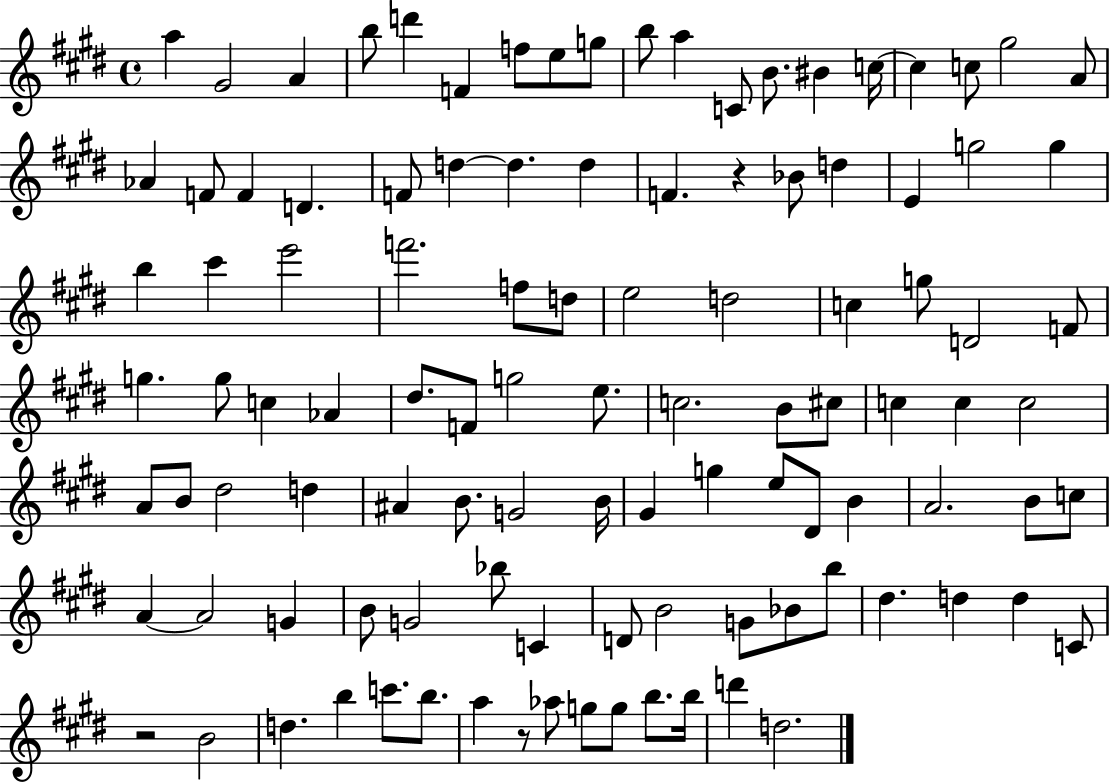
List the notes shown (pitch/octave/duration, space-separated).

A5/q G#4/h A4/q B5/e D6/q F4/q F5/e E5/e G5/e B5/e A5/q C4/e B4/e. B#4/q C5/s C5/q C5/e G#5/h A4/e Ab4/q F4/e F4/q D4/q. F4/e D5/q D5/q. D5/q F4/q. R/q Bb4/e D5/q E4/q G5/h G5/q B5/q C#6/q E6/h F6/h. F5/e D5/e E5/h D5/h C5/q G5/e D4/h F4/e G5/q. G5/e C5/q Ab4/q D#5/e. F4/e G5/h E5/e. C5/h. B4/e C#5/e C5/q C5/q C5/h A4/e B4/e D#5/h D5/q A#4/q B4/e. G4/h B4/s G#4/q G5/q E5/e D#4/e B4/q A4/h. B4/e C5/e A4/q A4/h G4/q B4/e G4/h Bb5/e C4/q D4/e B4/h G4/e Bb4/e B5/e D#5/q. D5/q D5/q C4/e R/h B4/h D5/q. B5/q C6/e. B5/e. A5/q R/e Ab5/e G5/e G5/e B5/e. B5/s D6/q D5/h.